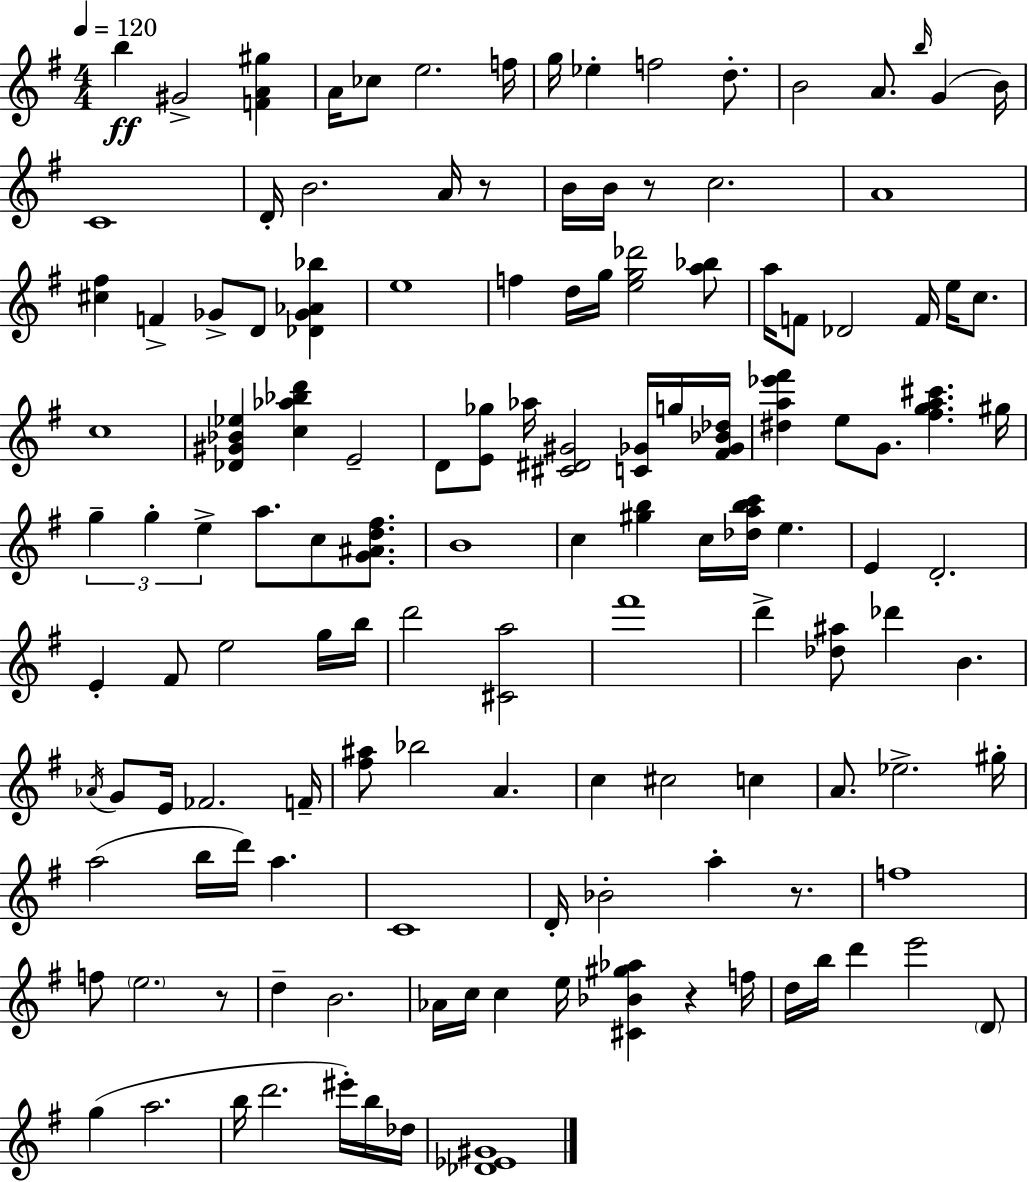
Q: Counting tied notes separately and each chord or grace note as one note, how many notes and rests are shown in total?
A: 134